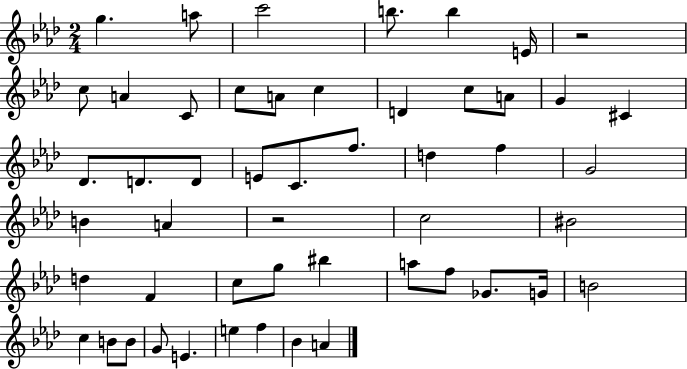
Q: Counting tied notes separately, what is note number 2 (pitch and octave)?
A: A5